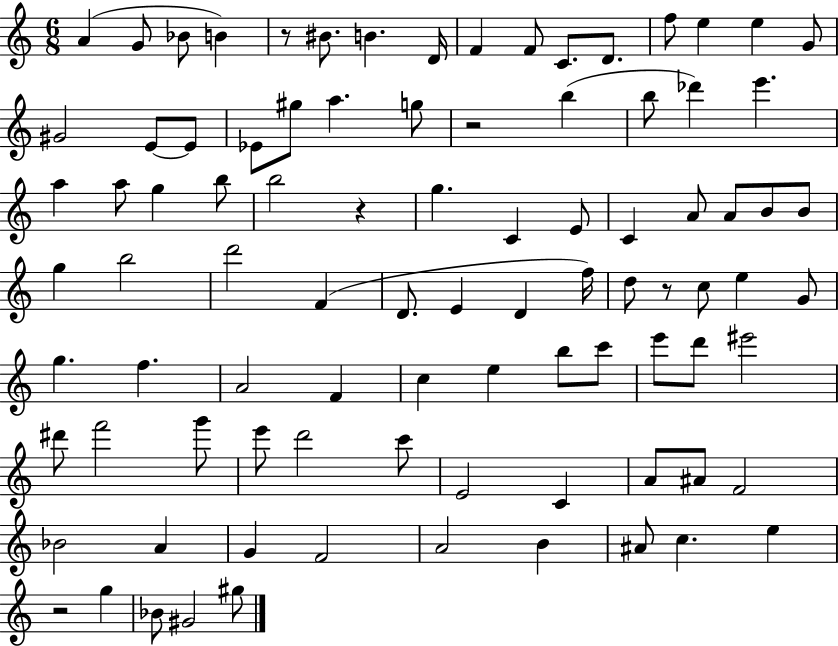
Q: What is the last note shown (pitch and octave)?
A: G#5